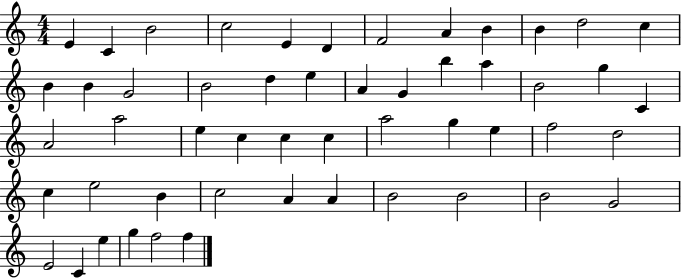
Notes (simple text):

E4/q C4/q B4/h C5/h E4/q D4/q F4/h A4/q B4/q B4/q D5/h C5/q B4/q B4/q G4/h B4/h D5/q E5/q A4/q G4/q B5/q A5/q B4/h G5/q C4/q A4/h A5/h E5/q C5/q C5/q C5/q A5/h G5/q E5/q F5/h D5/h C5/q E5/h B4/q C5/h A4/q A4/q B4/h B4/h B4/h G4/h E4/h C4/q E5/q G5/q F5/h F5/q